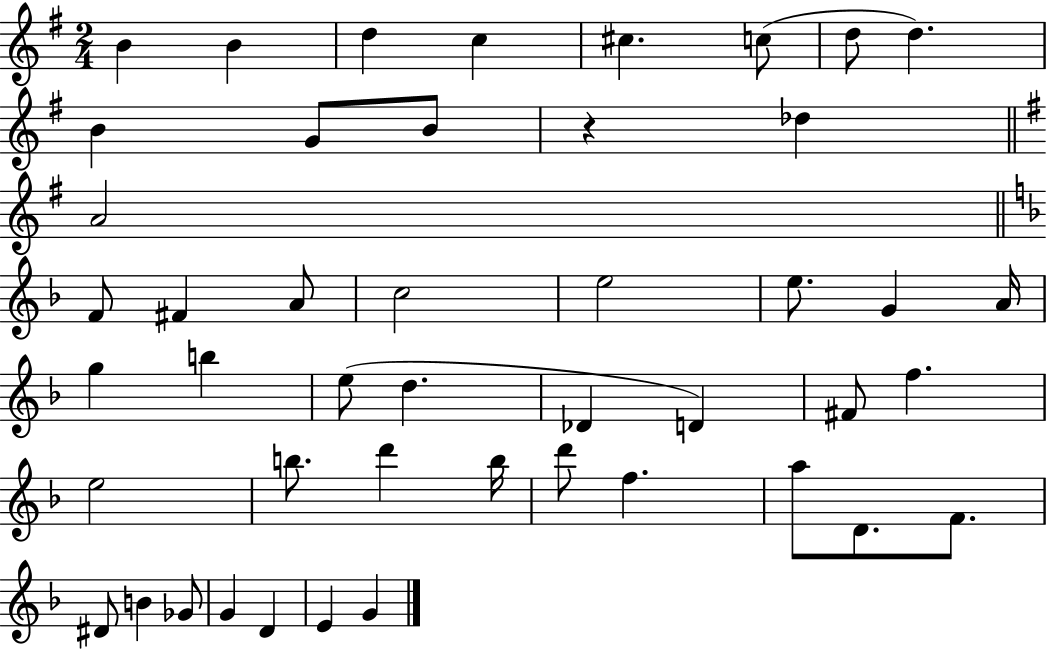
{
  \clef treble
  \numericTimeSignature
  \time 2/4
  \key g \major
  b'4 b'4 | d''4 c''4 | cis''4. c''8( | d''8 d''4.) | \break b'4 g'8 b'8 | r4 des''4 | \bar "||" \break \key g \major a'2 | \bar "||" \break \key f \major f'8 fis'4 a'8 | c''2 | e''2 | e''8. g'4 a'16 | \break g''4 b''4 | e''8( d''4. | des'4 d'4) | fis'8 f''4. | \break e''2 | b''8. d'''4 b''16 | d'''8 f''4. | a''8 d'8. f'8. | \break dis'8 b'4 ges'8 | g'4 d'4 | e'4 g'4 | \bar "|."
}